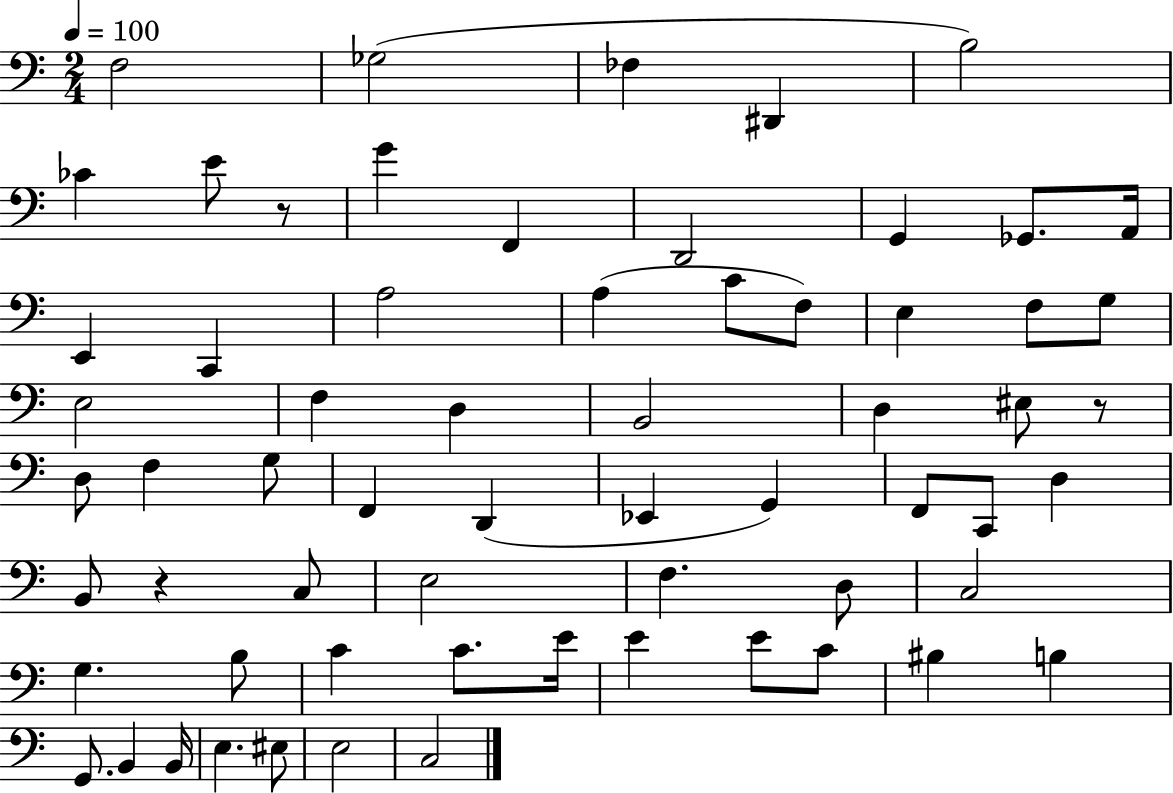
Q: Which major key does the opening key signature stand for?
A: C major